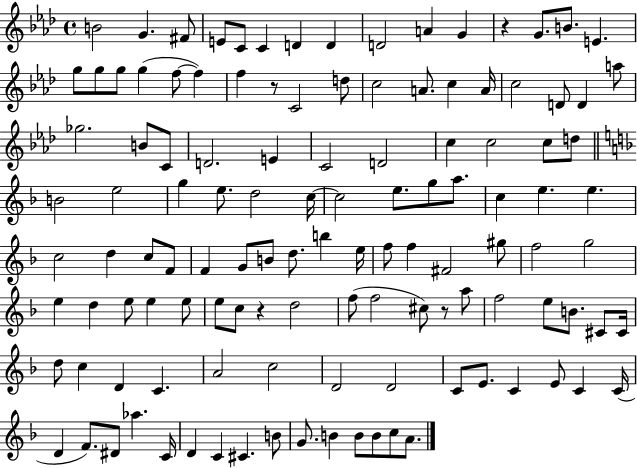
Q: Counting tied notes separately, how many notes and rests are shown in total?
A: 121